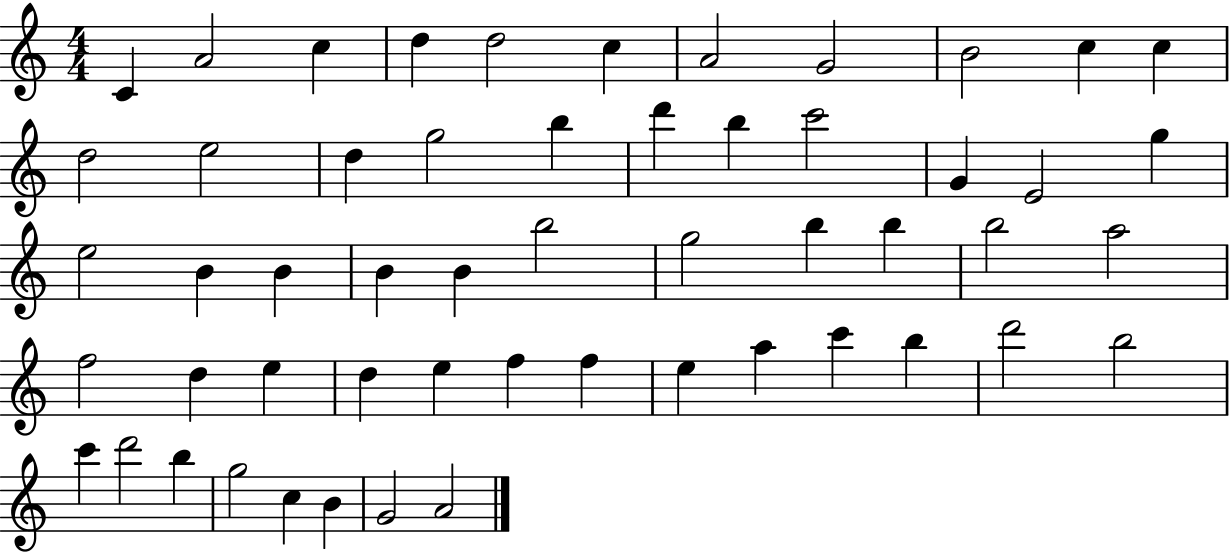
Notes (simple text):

C4/q A4/h C5/q D5/q D5/h C5/q A4/h G4/h B4/h C5/q C5/q D5/h E5/h D5/q G5/h B5/q D6/q B5/q C6/h G4/q E4/h G5/q E5/h B4/q B4/q B4/q B4/q B5/h G5/h B5/q B5/q B5/h A5/h F5/h D5/q E5/q D5/q E5/q F5/q F5/q E5/q A5/q C6/q B5/q D6/h B5/h C6/q D6/h B5/q G5/h C5/q B4/q G4/h A4/h